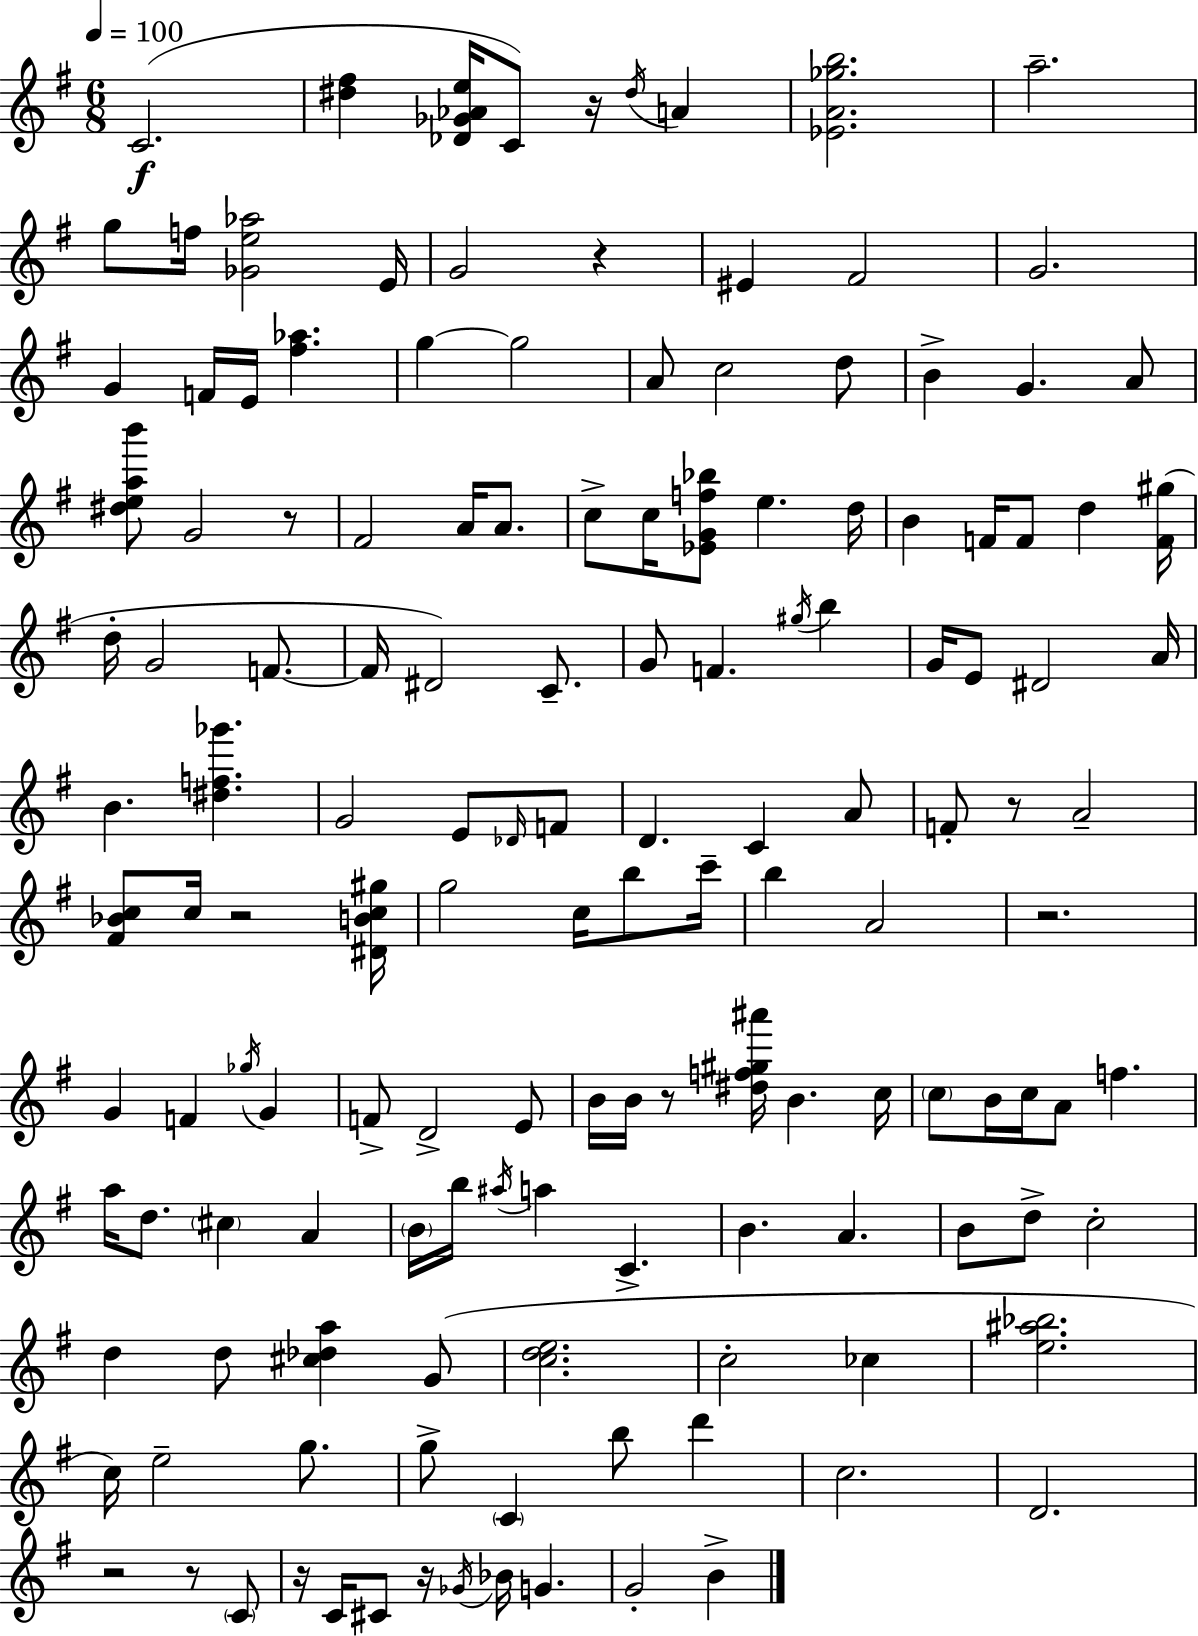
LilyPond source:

{
  \clef treble
  \numericTimeSignature
  \time 6/8
  \key e \minor
  \tempo 4 = 100
  c'2.(\f | <dis'' fis''>4 <des' ges' aes' e''>16 c'8) r16 \acciaccatura { dis''16 } a'4 | <ees' a' ges'' b''>2. | a''2.-- | \break g''8 f''16 <ges' e'' aes''>2 e'16 | g'2 r4 | eis'4 fis'2 | g'2. | \break g'4 f'16 e'16 <fis'' aes''>4. | g''4~ g''2 | a'8 c''2 d''8 | b'4-> g'4. a'8 | \break <dis'' e'' a'' b'''>8 g'2 r8 | fis'2 a'16 a'8. | c''8-> c''16 <ees' g' f'' bes''>8 e''4. d''16 | b'4 f'16 f'8 d''4 <f' gis''>16( | \break d''16-. g'2 f'8.~ | f'16 dis'2) c'8.-- | g'8 f'4. \acciaccatura { gis''16 } b''4 | g'16 e'8 dis'2 a'16 | \break b'4. <dis'' f'' ges'''>4. | g'2 e'8 \grace { des'16 } f'8 | d'4. c'4 a'8 | f'8-. r8 a'2-- | \break <fis' bes' c''>8 c''16 r2 <dis' b' c'' gis''>16 | g''2 c''16 b''8 c'''16-- | b''4 a'2 | r2. | \break g'4 f'4 \acciaccatura { ges''16 } g'4 | f'8-> d'2-> e'8 | b'16 b'16 r8 <dis'' f'' gis'' ais'''>16 b'4. c''16 | \parenthesize c''8 b'16 c''16 a'8 f''4. | \break a''16 d''8. \parenthesize cis''4 a'4 | \parenthesize b'16 b''16 \acciaccatura { ais''16 } a''4 c'4.-> | b'4. a'4. | b'8 d''8-> c''2-. | \break d''4 d''8 <cis'' des'' a''>4 g'8( | <c'' d'' e''>2. | c''2-. ces''4 | <e'' ais'' bes''>2. | \break c''16) e''2-- g''8. | g''8-> \parenthesize c'4 b''8 d'''4 | c''2. | d'2. | \break r2 r8 \parenthesize c'8 | r16 c'16 cis'8 r16 \acciaccatura { ges'16 } bes'16 g'4. | g'2-. b'4-> | \bar "|."
}